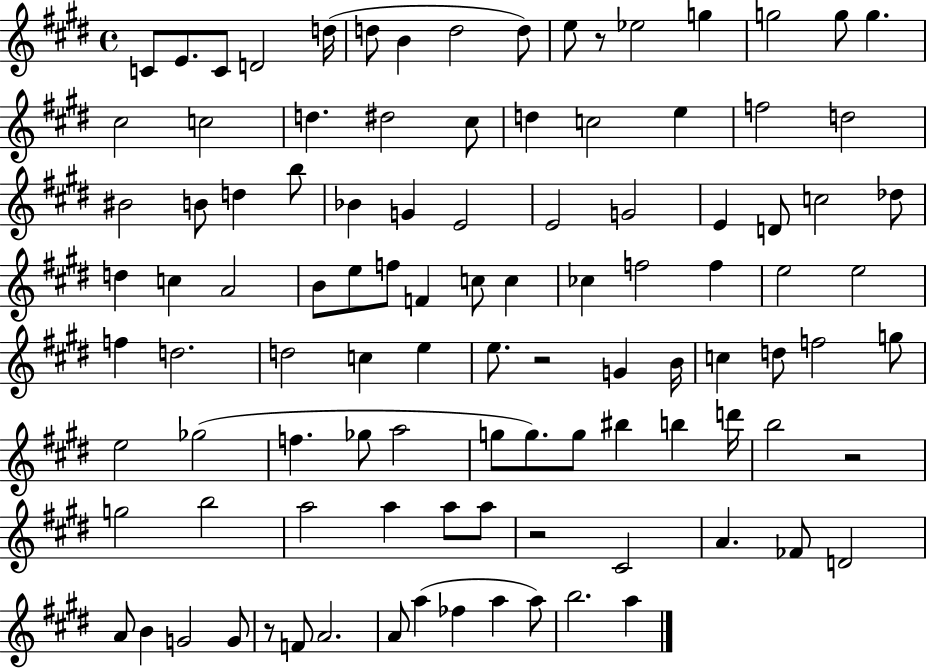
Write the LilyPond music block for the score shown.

{
  \clef treble
  \time 4/4
  \defaultTimeSignature
  \key e \major
  c'8 e'8. c'8 d'2 d''16( | d''8 b'4 d''2 d''8) | e''8 r8 ees''2 g''4 | g''2 g''8 g''4. | \break cis''2 c''2 | d''4. dis''2 cis''8 | d''4 c''2 e''4 | f''2 d''2 | \break bis'2 b'8 d''4 b''8 | bes'4 g'4 e'2 | e'2 g'2 | e'4 d'8 c''2 des''8 | \break d''4 c''4 a'2 | b'8 e''8 f''8 f'4 c''8 c''4 | ces''4 f''2 f''4 | e''2 e''2 | \break f''4 d''2. | d''2 c''4 e''4 | e''8. r2 g'4 b'16 | c''4 d''8 f''2 g''8 | \break e''2 ges''2( | f''4. ges''8 a''2 | g''8 g''8.) g''8 bis''4 b''4 d'''16 | b''2 r2 | \break g''2 b''2 | a''2 a''4 a''8 a''8 | r2 cis'2 | a'4. fes'8 d'2 | \break a'8 b'4 g'2 g'8 | r8 f'8 a'2. | a'8 a''4( fes''4 a''4 a''8) | b''2. a''4 | \break \bar "|."
}